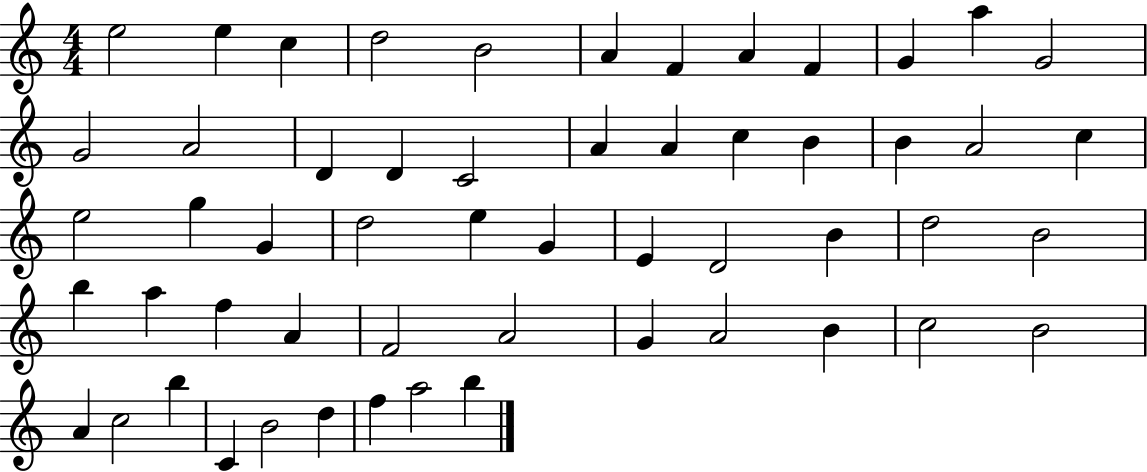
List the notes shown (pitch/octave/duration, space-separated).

E5/h E5/q C5/q D5/h B4/h A4/q F4/q A4/q F4/q G4/q A5/q G4/h G4/h A4/h D4/q D4/q C4/h A4/q A4/q C5/q B4/q B4/q A4/h C5/q E5/h G5/q G4/q D5/h E5/q G4/q E4/q D4/h B4/q D5/h B4/h B5/q A5/q F5/q A4/q F4/h A4/h G4/q A4/h B4/q C5/h B4/h A4/q C5/h B5/q C4/q B4/h D5/q F5/q A5/h B5/q